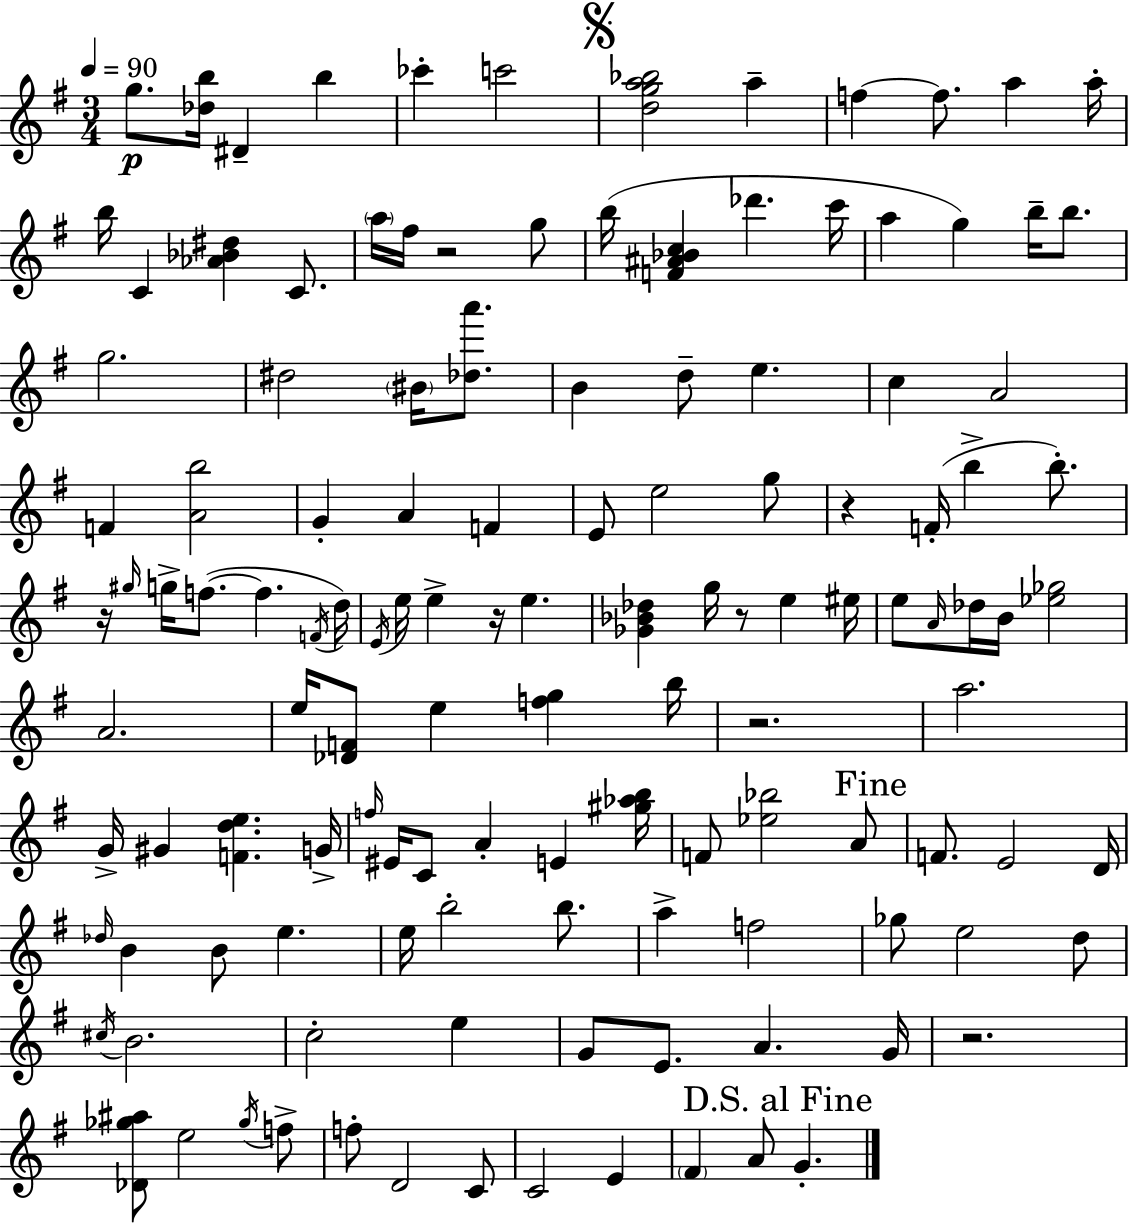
X:1
T:
M:3/4
L:1/8
Q:1/4=90
K:Em
!p!g3/2 [_db]/2 !tenuto!^D2 b2 | ._c'2 =c'4 !segno!| [dga_b]4 !tenuto!a2 | =f2- =f3/2 a2 .a/2 |
b/2 C2 [_A_B^d]2 C3/2 | a/2 f/2 z4 g | (b/2 [=F^A_Bc]2 _d'3 c'/2 | a2 g2) !tenuto!b/2 b3/2 |
g6 | ^d4 ^B/2 [_da']3/2 | B2 !tenuto!d e3 | c2 A4 |
=F2 [Ab]4 | .G2 A2 =F2 | E e4 g | z2 (.=F/2 !accent!b2 .b3/2) |
z/2 {^g/2} !accent!=g/2 (=f3/2- =f3 {/=F/2} d/2) | {/E/2} e/2 !accent!e2 z/2 e3 | [_G_B_d]2 =g/2 z e2 ^e/2 | e {A/2} _d/2 B/2 [_e_g]4 |
A6 | e/2 [_D=F] e2 [=fg]2 b/2 | z6 | a6 |
!accent!G/2 ^G2 [=Fde]3 !accent!=G/2 | {=f/2} ^E/2 C .A2 =E2 [^g_ab]/2 | =F [_e_b]4 A "^Fine"| =F3/2 E4 D/2 |
{_d/2} B2 B e3 | e/2 .b4 b3/2 | !accent!a2 =f4 | _g e4 d |
{/^c/2} B6 | .c4 e2 | G E3/2 A3 G/2 | z6 |
[_D_g^a] e4 {/_g/2} !accent!=f | .=f D4 C | C4 E2 | F2 A .G3 "^D.S. al Fine"|]